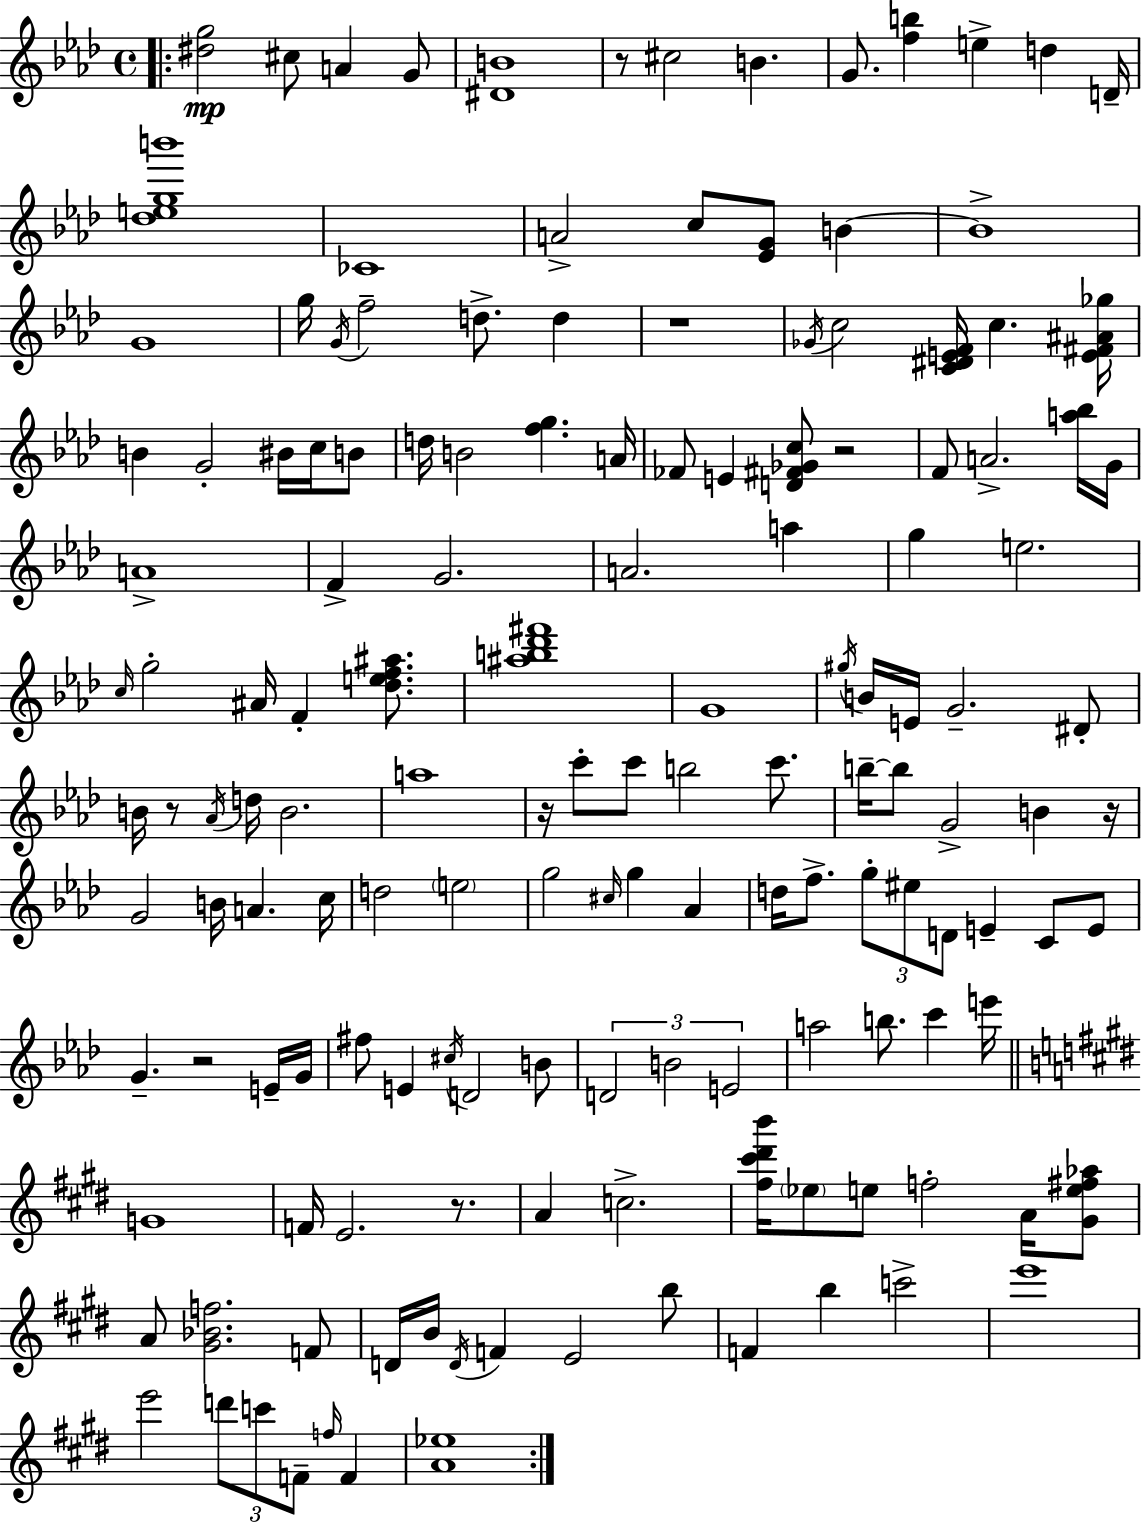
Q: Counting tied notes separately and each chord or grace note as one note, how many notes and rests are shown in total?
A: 150